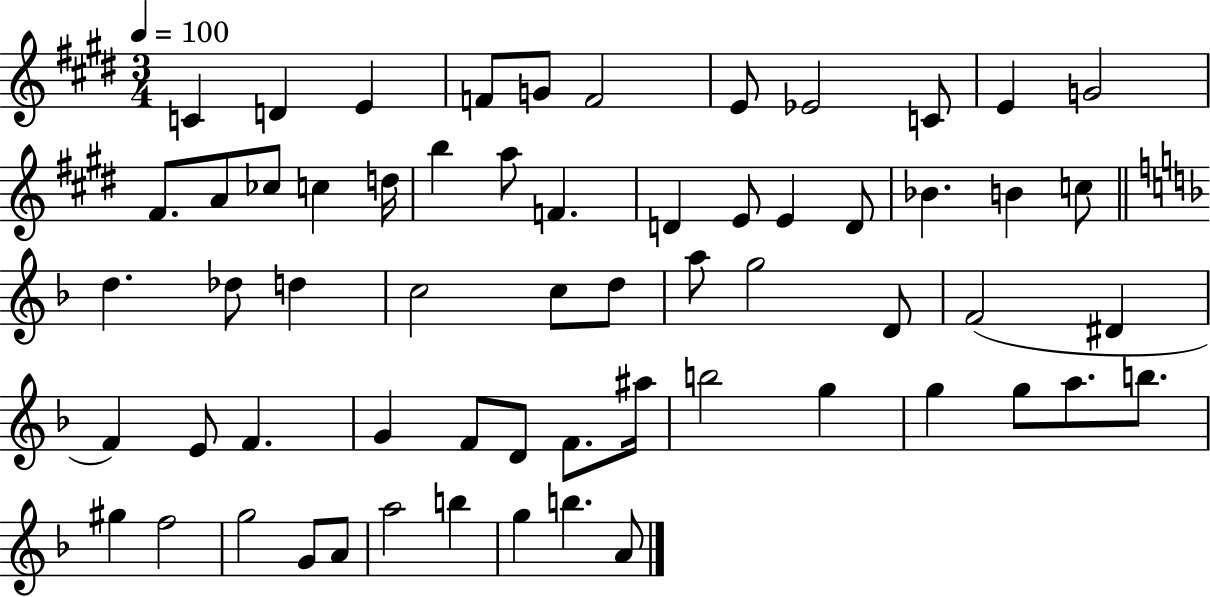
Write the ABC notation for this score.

X:1
T:
M:3/4
L:1/8
Q:1/4=100
K:E
=C2 =D2 E2 | =F =G =F4 | E _E4 =C | E2 =G4 |
F3/2 A _c =c2 =d/2 | b2 a =F3 | =D2 E E2 =D | _B3 =B2 =c ||
K:F
d3 _d =d2 | c4 c d | a g4 D | (F4 ^D2 |
F2) E F3 | G2 F D F3/2 ^a/2 | =b4 g2 | g2 g a3/2 =b3/2 |
^g2 f4 | g4 G A | a4 =b2 | g2 =b3 A |]